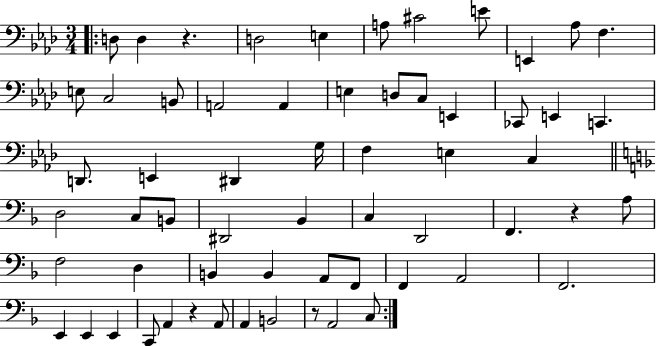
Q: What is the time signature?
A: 3/4